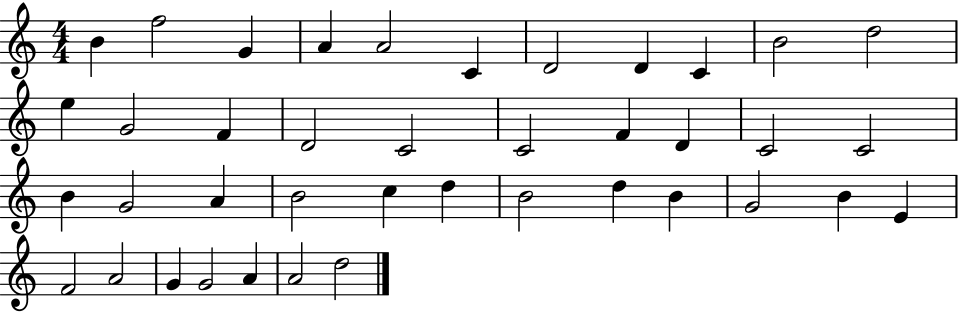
{
  \clef treble
  \numericTimeSignature
  \time 4/4
  \key c \major
  b'4 f''2 g'4 | a'4 a'2 c'4 | d'2 d'4 c'4 | b'2 d''2 | \break e''4 g'2 f'4 | d'2 c'2 | c'2 f'4 d'4 | c'2 c'2 | \break b'4 g'2 a'4 | b'2 c''4 d''4 | b'2 d''4 b'4 | g'2 b'4 e'4 | \break f'2 a'2 | g'4 g'2 a'4 | a'2 d''2 | \bar "|."
}